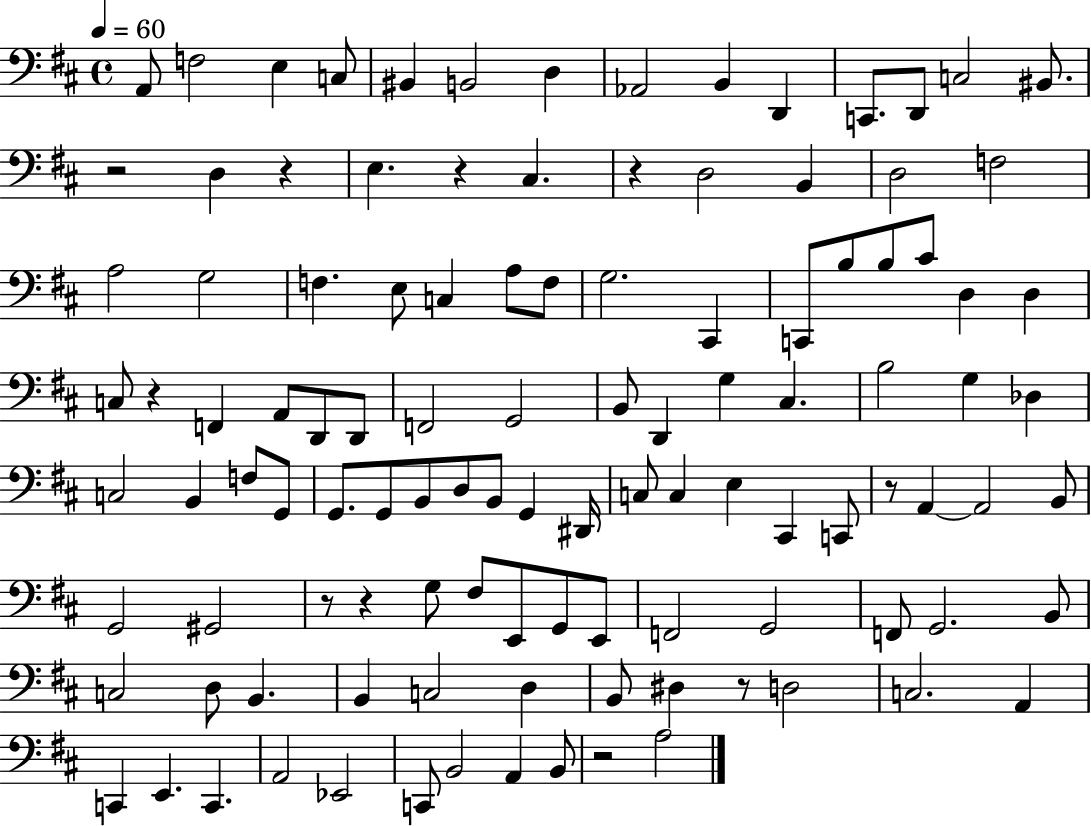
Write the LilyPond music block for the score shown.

{
  \clef bass
  \time 4/4
  \defaultTimeSignature
  \key d \major
  \tempo 4 = 60
  a,8 f2 e4 c8 | bis,4 b,2 d4 | aes,2 b,4 d,4 | c,8. d,8 c2 bis,8. | \break r2 d4 r4 | e4. r4 cis4. | r4 d2 b,4 | d2 f2 | \break a2 g2 | f4. e8 c4 a8 f8 | g2. cis,4 | c,8 b8 b8 cis'8 d4 d4 | \break c8 r4 f,4 a,8 d,8 d,8 | f,2 g,2 | b,8 d,4 g4 cis4. | b2 g4 des4 | \break c2 b,4 f8 g,8 | g,8. g,8 b,8 d8 b,8 g,4 dis,16 | c8 c4 e4 cis,4 c,8 | r8 a,4~ a,2 b,8 | \break g,2 gis,2 | r8 r4 g8 fis8 e,8 g,8 e,8 | f,2 g,2 | f,8 g,2. b,8 | \break c2 d8 b,4. | b,4 c2 d4 | b,8 dis4 r8 d2 | c2. a,4 | \break c,4 e,4. c,4. | a,2 ees,2 | c,8 b,2 a,4 b,8 | r2 a2 | \break \bar "|."
}